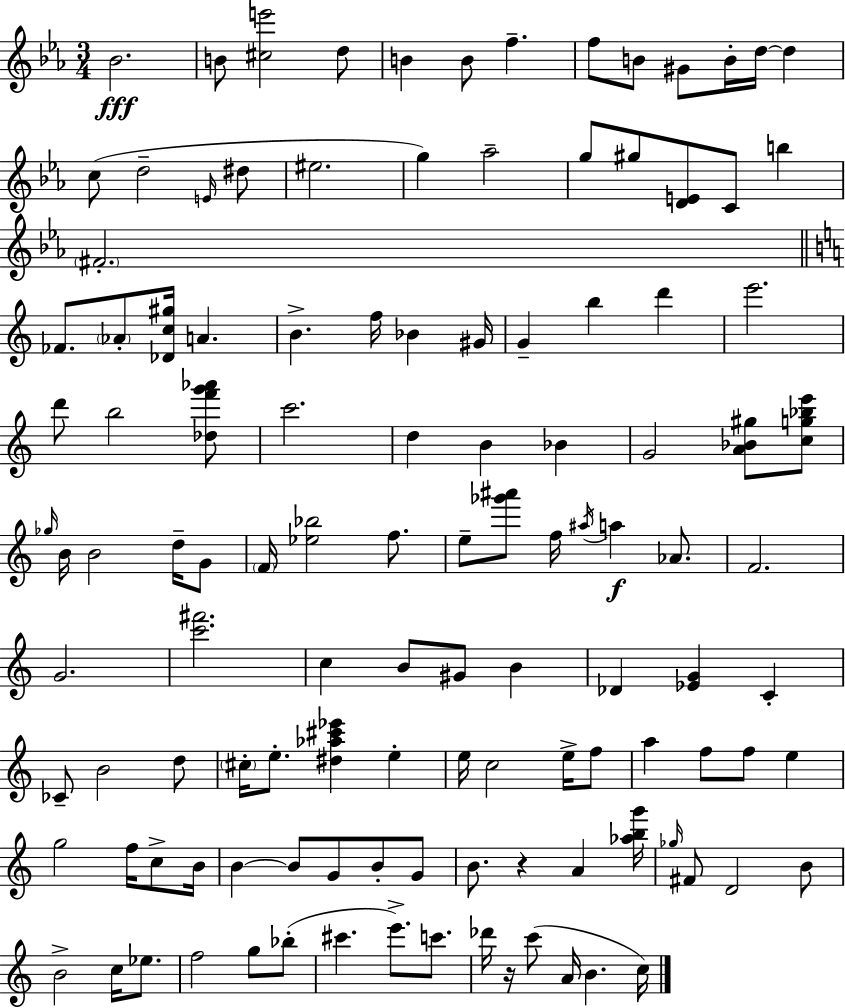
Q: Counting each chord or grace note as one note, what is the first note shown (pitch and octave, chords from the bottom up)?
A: Bb4